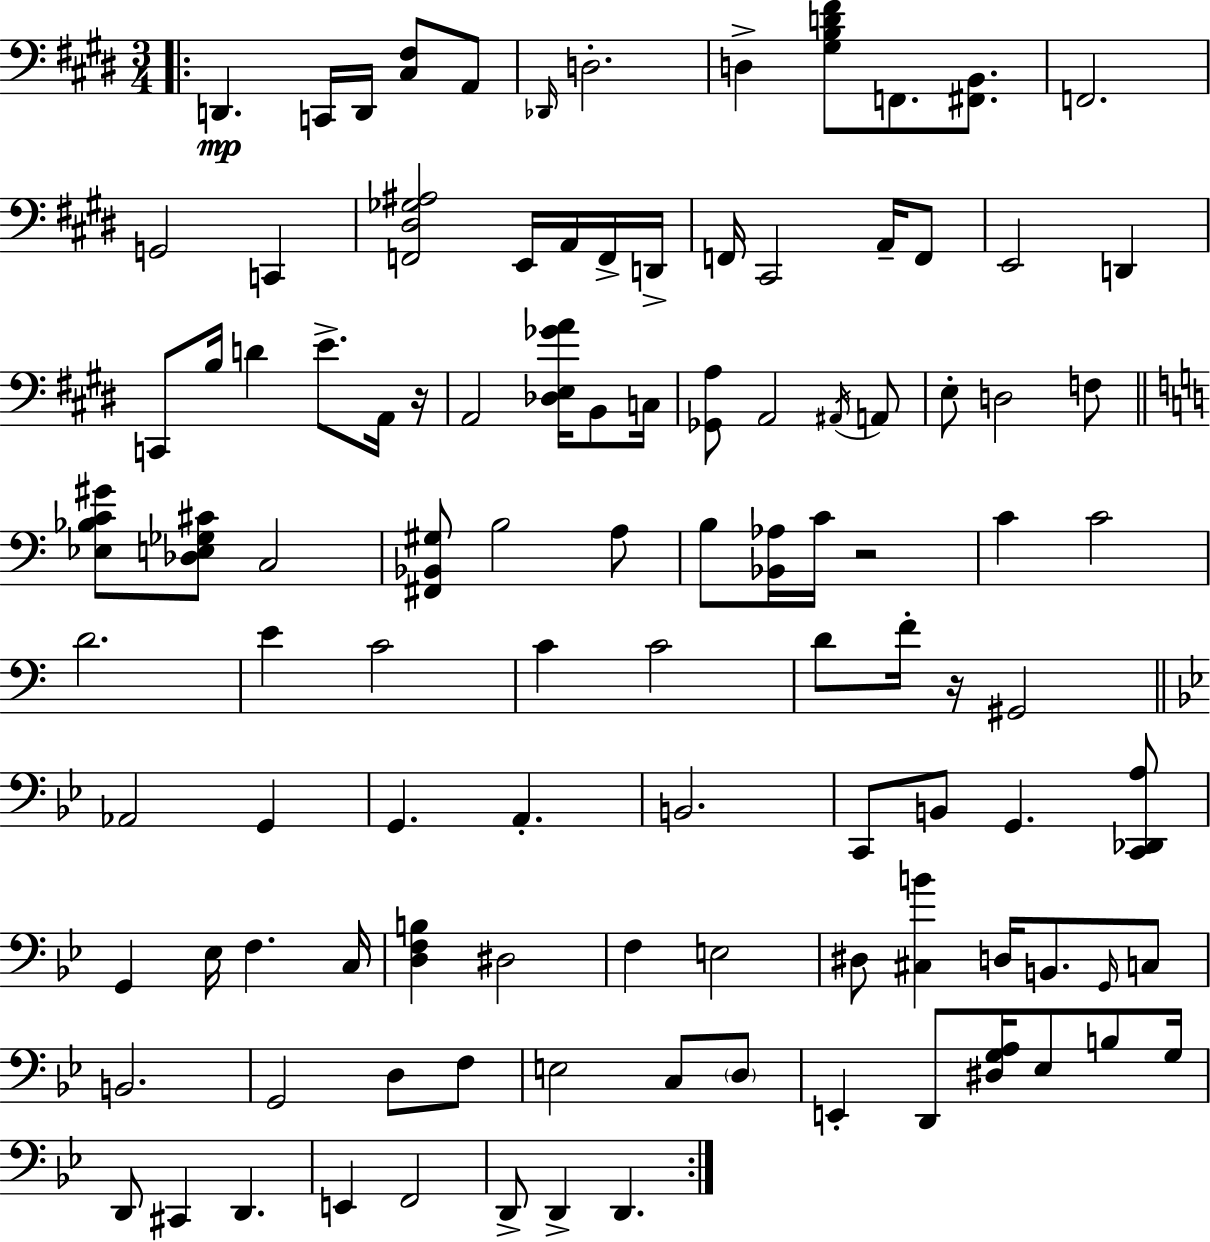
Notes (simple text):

D2/q. C2/s D2/s [C#3,F#3]/e A2/e {Db2/s} D3/h. D3/q [G#3,B3,D4,F#4]/e F2/e. [F#2,B2]/e. F2/h. G2/h C2/q [F2,D#3,Gb3,A#3]/h E2/s A2/s F2/s D2/s F2/s C#2/h A2/s F2/e E2/h D2/q C2/e B3/s D4/q E4/e. A2/s R/s A2/h [Db3,E3,Gb4,A4]/s B2/e C3/s [Gb2,A3]/e A2/h {A#2/s} A2/e E3/e D3/h F3/e [Eb3,Bb3,C4,G#4]/e [Db3,E3,Gb3,C#4]/e C3/h [F#2,Bb2,G#3]/e B3/h A3/e B3/e [Bb2,Ab3]/s C4/s R/h C4/q C4/h D4/h. E4/q C4/h C4/q C4/h D4/e F4/s R/s G#2/h Ab2/h G2/q G2/q. A2/q. B2/h. C2/e B2/e G2/q. [C2,Db2,A3]/e G2/q Eb3/s F3/q. C3/s [D3,F3,B3]/q D#3/h F3/q E3/h D#3/e [C#3,B4]/q D3/s B2/e. {G2/s} C3/e B2/h. G2/h D3/e F3/e E3/h C3/e D3/e E2/q D2/e [D#3,G3,A3]/s Eb3/e B3/e G3/s D2/e C#2/q D2/q. E2/q F2/h D2/e D2/q D2/q.